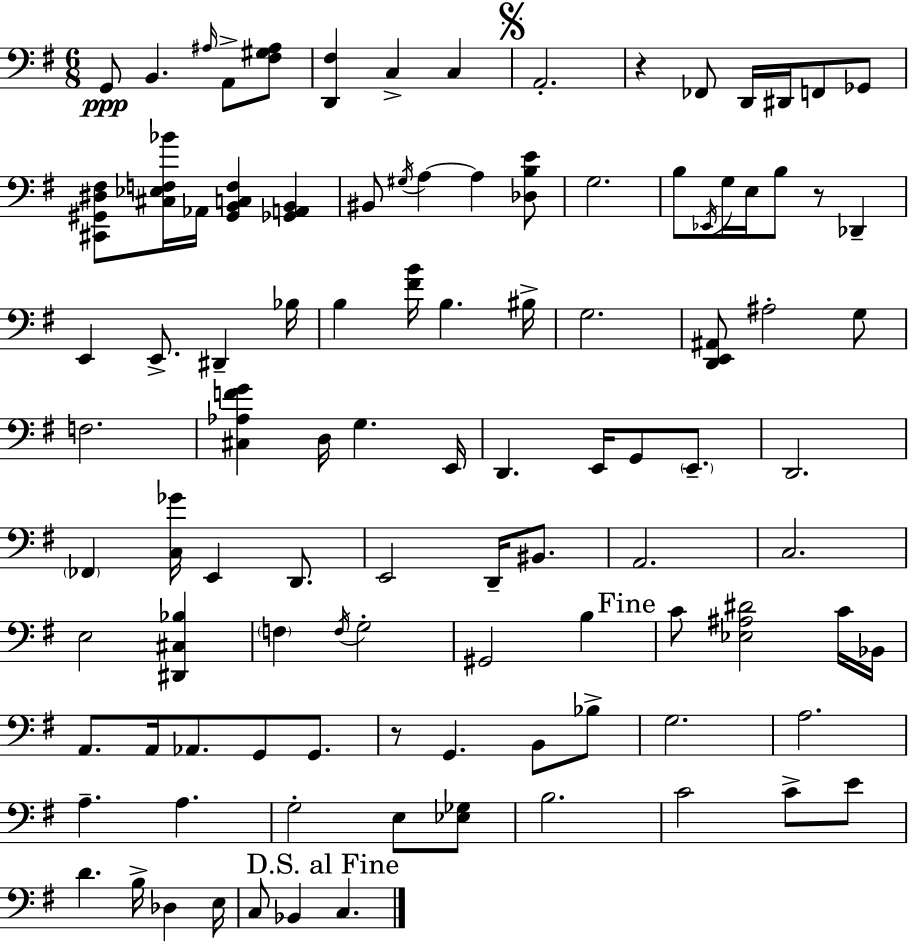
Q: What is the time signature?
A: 6/8